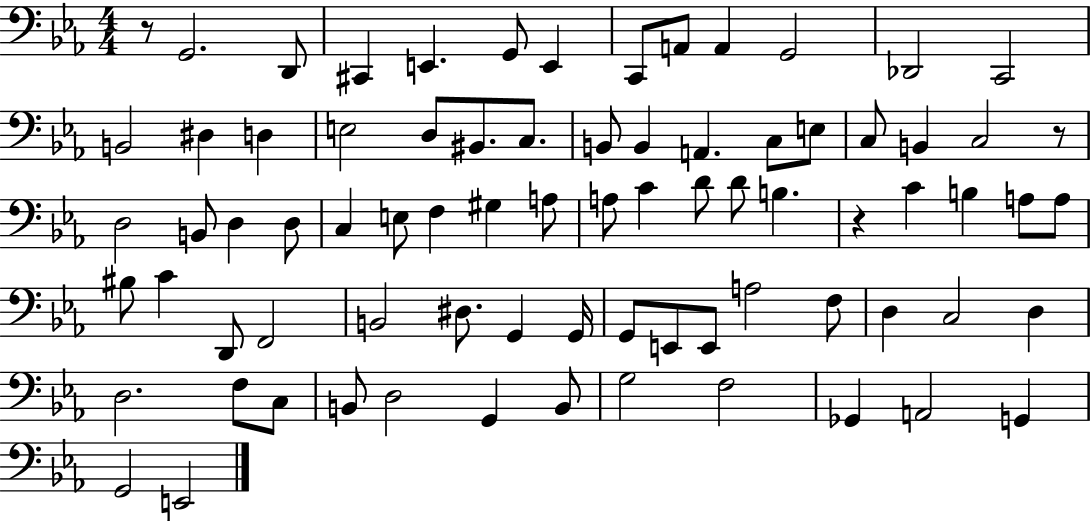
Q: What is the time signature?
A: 4/4